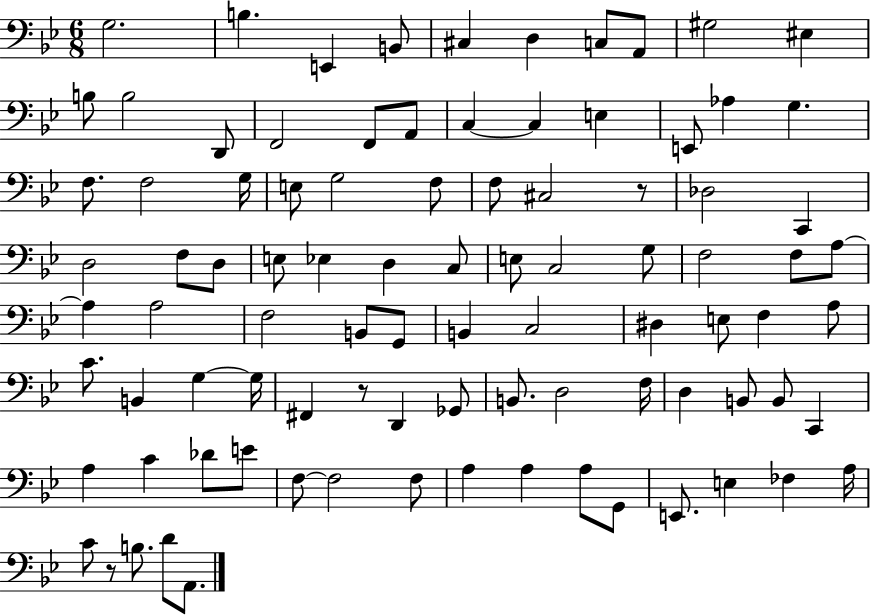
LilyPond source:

{
  \clef bass
  \numericTimeSignature
  \time 6/8
  \key bes \major
  g2. | b4. e,4 b,8 | cis4 d4 c8 a,8 | gis2 eis4 | \break b8 b2 d,8 | f,2 f,8 a,8 | c4~ c4 e4 | e,8 aes4 g4. | \break f8. f2 g16 | e8 g2 f8 | f8 cis2 r8 | des2 c,4 | \break d2 f8 d8 | e8 ees4 d4 c8 | e8 c2 g8 | f2 f8 a8~ | \break a4 a2 | f2 b,8 g,8 | b,4 c2 | dis4 e8 f4 a8 | \break c'8. b,4 g4~ g16 | fis,4 r8 d,4 ges,8 | b,8. d2 f16 | d4 b,8 b,8 c,4 | \break a4 c'4 des'8 e'8 | f8~ f2 f8 | a4 a4 a8 g,8 | e,8. e4 fes4 a16 | \break c'8 r8 b8. d'8 a,8. | \bar "|."
}